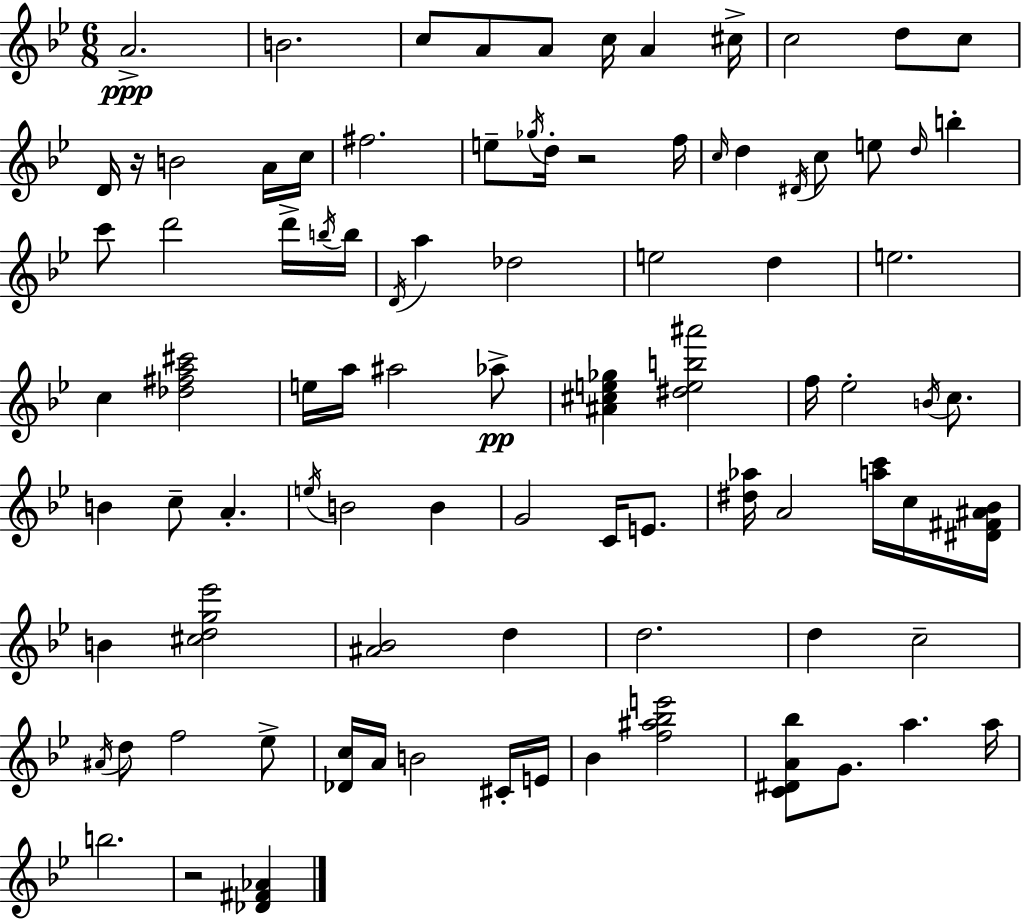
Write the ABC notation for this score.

X:1
T:
M:6/8
L:1/8
K:Bb
!ppp!!accent!A6 | =B6 | c A A c/2 A2 !accent!^c/2 | c4 d c |
D/2 z/2 =B4 A/2 c/2 | ^f6 | !tenuto!=e {/_g/2} .d/2 z4 f/2 | {c/2} d2 {/^D/2} c =e {=d/2} .=b2 |
c' d'4 !accent!d'/2 {/=b/2} =b/2 | {/D/2} a2 _d4 | =e4 d2 | =e6 |
c2 [_d^fa^c']4 | =e/2 a/2 ^a4 !pp!!accent!_a | [^A^c=e_g]2 [^d=e=b^a']4 | f/2 .e4 {/=B/2} c3/2 |
=B2 !tenuto!c .A3 | {/=e/2} =B4 =B2 | G4 C/2 =E3/2 | [^d_a]/2 =A4 [=ac']/2 c/2 [^D^F^AB]/2 |
=B2 [^cdge']4 | [^AB]4 d2 | d6 | d2 !tenuto!c4 |
{/^A/2} d f4 !accent!e | [_Dc]/2 A/2 =B4 .^C/2 =E/2 | B2 [f^ab=e']4 | [C^DAb] G3/2 a3 a/2 |
=b6 | z4 [_D^F_A]2 |]